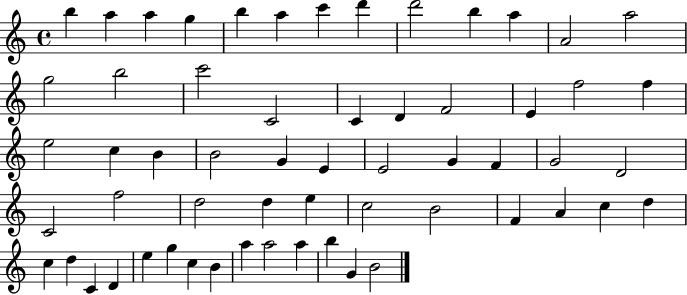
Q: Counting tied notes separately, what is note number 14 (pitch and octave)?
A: G5